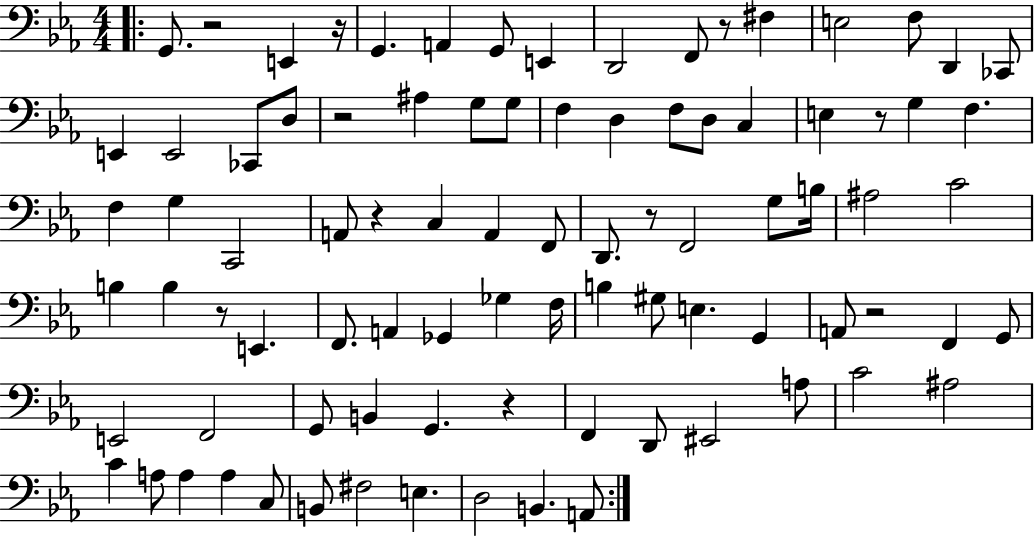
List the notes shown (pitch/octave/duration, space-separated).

G2/e. R/h E2/q R/s G2/q. A2/q G2/e E2/q D2/h F2/e R/e F#3/q E3/h F3/e D2/q Cb2/e E2/q E2/h Cb2/e D3/e R/h A#3/q G3/e G3/e F3/q D3/q F3/e D3/e C3/q E3/q R/e G3/q F3/q. F3/q G3/q C2/h A2/e R/q C3/q A2/q F2/e D2/e. R/e F2/h G3/e B3/s A#3/h C4/h B3/q B3/q R/e E2/q. F2/e. A2/q Gb2/q Gb3/q F3/s B3/q G#3/e E3/q. G2/q A2/e R/h F2/q G2/e E2/h F2/h G2/e B2/q G2/q. R/q F2/q D2/e E#2/h A3/e C4/h A#3/h C4/q A3/e A3/q A3/q C3/e B2/e F#3/h E3/q. D3/h B2/q. A2/e